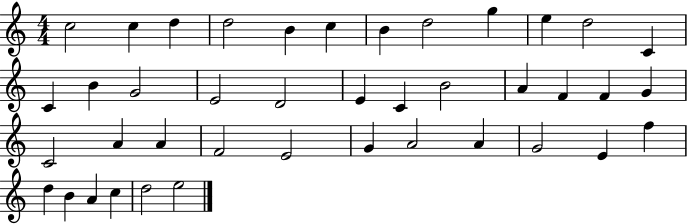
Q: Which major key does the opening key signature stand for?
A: C major